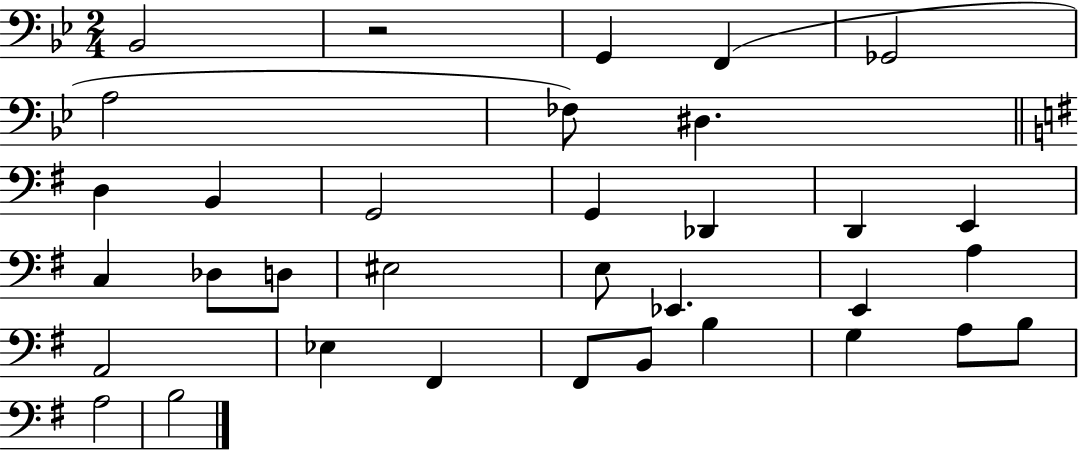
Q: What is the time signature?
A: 2/4